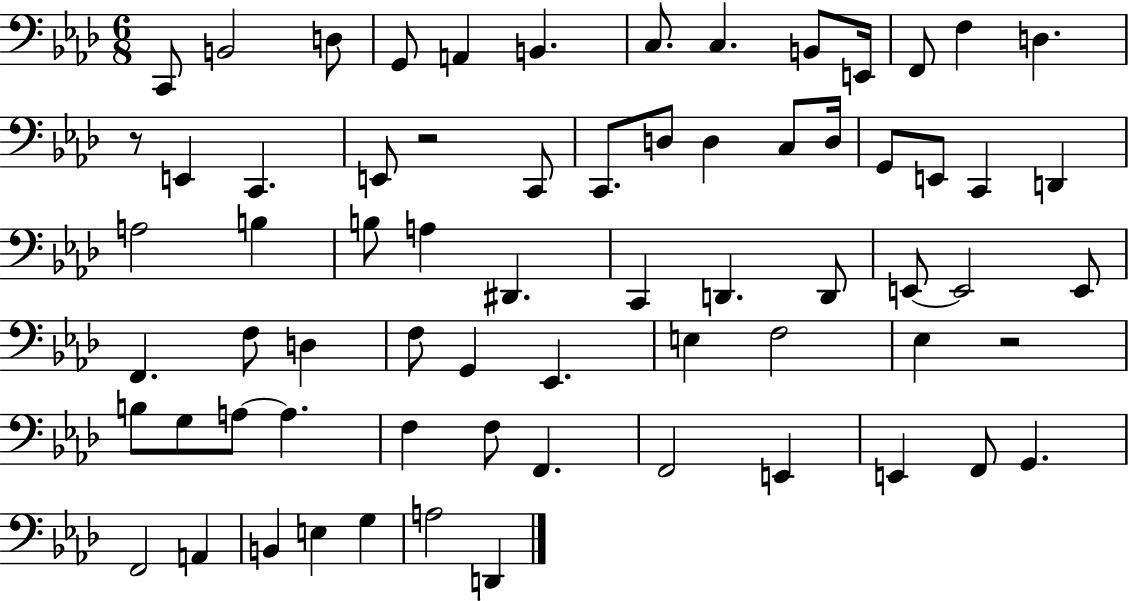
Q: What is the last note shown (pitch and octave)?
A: D2